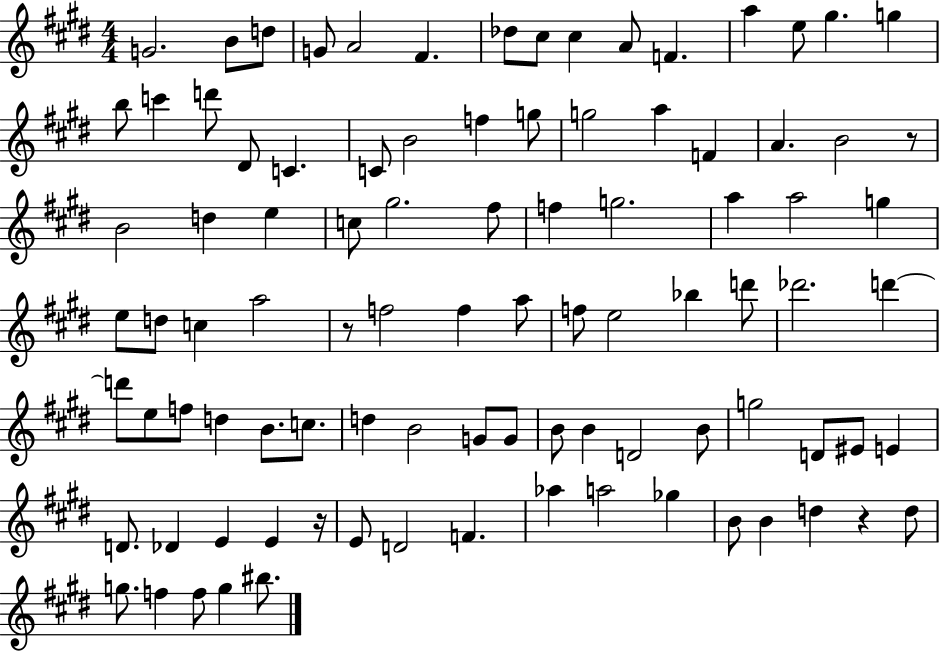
{
  \clef treble
  \numericTimeSignature
  \time 4/4
  \key e \major
  g'2. b'8 d''8 | g'8 a'2 fis'4. | des''8 cis''8 cis''4 a'8 f'4. | a''4 e''8 gis''4. g''4 | \break b''8 c'''4 d'''8 dis'8 c'4. | c'8 b'2 f''4 g''8 | g''2 a''4 f'4 | a'4. b'2 r8 | \break b'2 d''4 e''4 | c''8 gis''2. fis''8 | f''4 g''2. | a''4 a''2 g''4 | \break e''8 d''8 c''4 a''2 | r8 f''2 f''4 a''8 | f''8 e''2 bes''4 d'''8 | des'''2. d'''4~ | \break d'''8 e''8 f''8 d''4 b'8. c''8. | d''4 b'2 g'8 g'8 | b'8 b'4 d'2 b'8 | g''2 d'8 eis'8 e'4 | \break d'8. des'4 e'4 e'4 r16 | e'8 d'2 f'4. | aes''4 a''2 ges''4 | b'8 b'4 d''4 r4 d''8 | \break g''8. f''4 f''8 g''4 bis''8. | \bar "|."
}